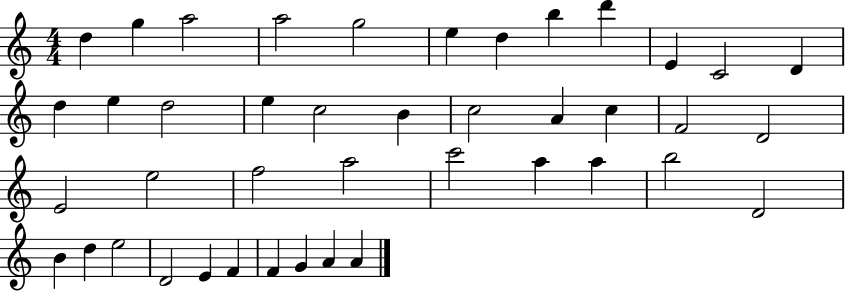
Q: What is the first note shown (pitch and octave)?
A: D5